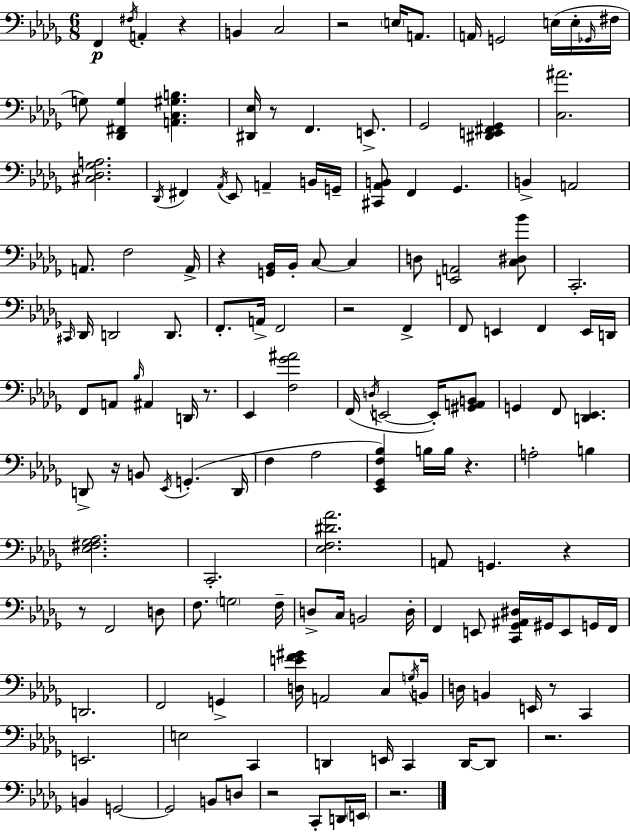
F2/q {F#3/s} A2/q R/q B2/q C3/h R/h E3/s A2/e. A2/s G2/h E3/s E3/s {Gb2/s} F#3/s G3/e [Db2,F#2,G3]/q [A2,C3,G#3,B3]/q. [D#2,Eb3]/s R/e F2/q. E2/e. Gb2/h [D#2,E2,F#2,Gb2]/q [C3,A#4]/h. [C#3,Db3,Gb3,A3]/h. {Db2/s} F#2/q {Ab2/s} Eb2/e A2/q B2/s G2/s [C#2,Ab2,B2]/e F2/q Gb2/q. B2/q A2/h A2/e. F3/h A2/s R/q [G2,Bb2]/s Bb2/s C3/e C3/q D3/e [E2,A2]/h [C3,D#3,Bb4]/e C2/h. {C#2/s} Db2/s D2/h D2/e. F2/e. A2/s F2/h R/h F2/q F2/e E2/q F2/q E2/s D2/s F2/e A2/e {Bb3/s} A#2/q D2/s R/e. Eb2/q [F3,Gb4,A#4]/h F2/s {D3/s} E2/h E2/s [G#2,A2,B2]/e G2/q F2/e [D2,Eb2]/q. D2/e R/s B2/e {Eb2/s} G2/q. D2/s F3/q Ab3/h [Eb2,Gb2,F3,Bb3]/q B3/s B3/s R/q. A3/h B3/q [Eb3,F#3,Gb3,Ab3]/h. C2/h. [Eb3,F3,D#4,Ab4]/h. A2/e G2/q. R/q R/e F2/h D3/e F3/e. G3/h F3/s D3/e C3/s B2/h D3/s F2/q E2/e [C2,Gb2,A#2,D#3]/s G#2/s E2/e G2/s F2/s D2/h. F2/h G2/q [D3,E4,F4,G#4]/s A2/h C3/e {G3/s} B2/s D3/s B2/q E2/s R/e C2/q E2/h. E3/h C2/q D2/q E2/s C2/q D2/s D2/e R/h. B2/q G2/h G2/h B2/e D3/e R/h C2/e D2/s E2/s R/h.